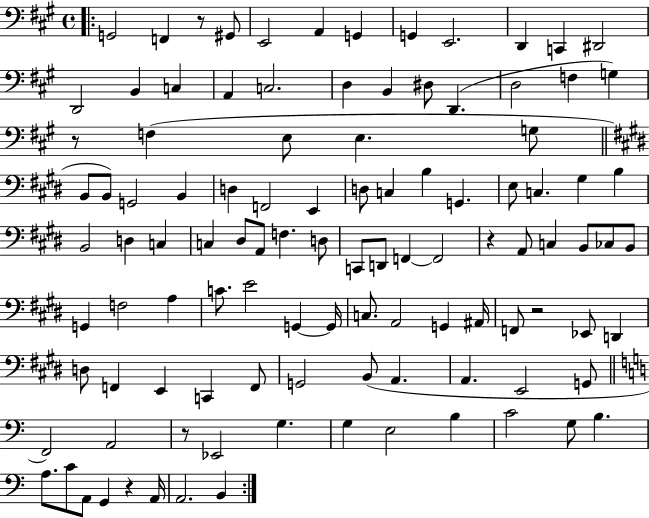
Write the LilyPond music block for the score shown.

{
  \clef bass
  \time 4/4
  \defaultTimeSignature
  \key a \major
  \repeat volta 2 { \bar ".|:" g,2 f,4 r8 gis,8 | e,2 a,4 g,4 | g,4 e,2. | d,4 c,4 dis,2 | \break d,2 b,4 c4 | a,4 c2. | d4 b,4 dis8 d,4.( | d2 f4 g4) | \break r8 f4( e8 e4. g8 | \bar "||" \break \key e \major b,8 b,8) g,2 b,4 | d4 f,2 e,4 | d8 c4 b4 g,4. | e8 c4. gis4 b4 | \break b,2 d4 c4 | c4 dis8 a,8 f4. d8 | c,8 d,8 f,4~ f,2 | r4 a,8 c4 b,8 ces8 b,8 | \break g,4 f2 a4 | c'8. e'2 g,4~ g,16 | c8. a,2 g,4 ais,16 | f,8 r2 ees,8 d,4 | \break d8 f,4 e,4 c,4 f,8 | g,2 b,8( a,4. | a,4. e,2 g,8 | \bar "||" \break \key a \minor f,2) a,2 | r8 ees,2 g4. | g4 e2 b4 | c'2 g8 b4. | \break a8. c'8 a,8 g,4 r4 a,16 | a,2. b,4 | }
}